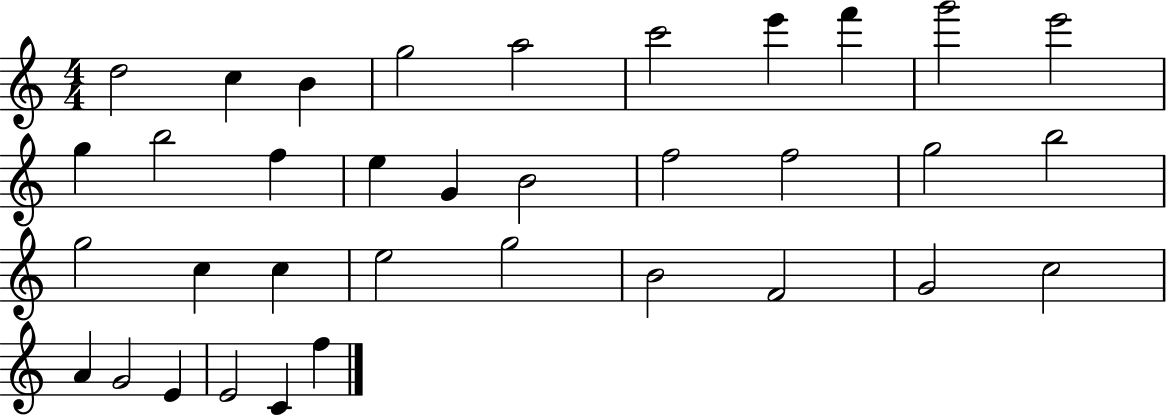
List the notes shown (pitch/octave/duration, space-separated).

D5/h C5/q B4/q G5/h A5/h C6/h E6/q F6/q G6/h E6/h G5/q B5/h F5/q E5/q G4/q B4/h F5/h F5/h G5/h B5/h G5/h C5/q C5/q E5/h G5/h B4/h F4/h G4/h C5/h A4/q G4/h E4/q E4/h C4/q F5/q